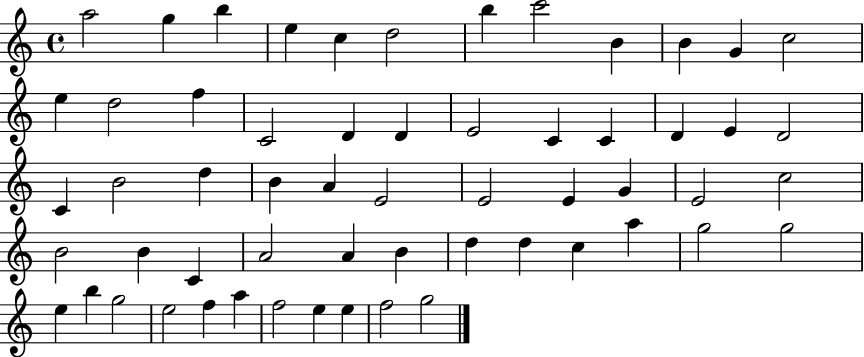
{
  \clef treble
  \time 4/4
  \defaultTimeSignature
  \key c \major
  a''2 g''4 b''4 | e''4 c''4 d''2 | b''4 c'''2 b'4 | b'4 g'4 c''2 | \break e''4 d''2 f''4 | c'2 d'4 d'4 | e'2 c'4 c'4 | d'4 e'4 d'2 | \break c'4 b'2 d''4 | b'4 a'4 e'2 | e'2 e'4 g'4 | e'2 c''2 | \break b'2 b'4 c'4 | a'2 a'4 b'4 | d''4 d''4 c''4 a''4 | g''2 g''2 | \break e''4 b''4 g''2 | e''2 f''4 a''4 | f''2 e''4 e''4 | f''2 g''2 | \break \bar "|."
}